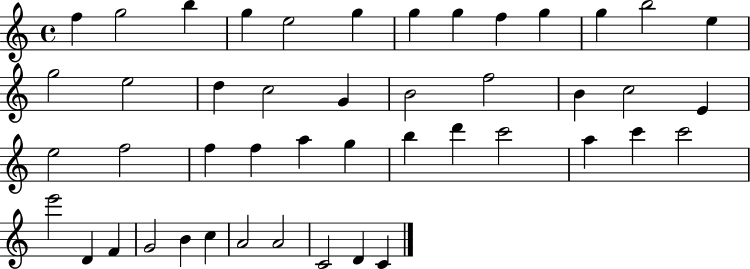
F5/q G5/h B5/q G5/q E5/h G5/q G5/q G5/q F5/q G5/q G5/q B5/h E5/q G5/h E5/h D5/q C5/h G4/q B4/h F5/h B4/q C5/h E4/q E5/h F5/h F5/q F5/q A5/q G5/q B5/q D6/q C6/h A5/q C6/q C6/h E6/h D4/q F4/q G4/h B4/q C5/q A4/h A4/h C4/h D4/q C4/q